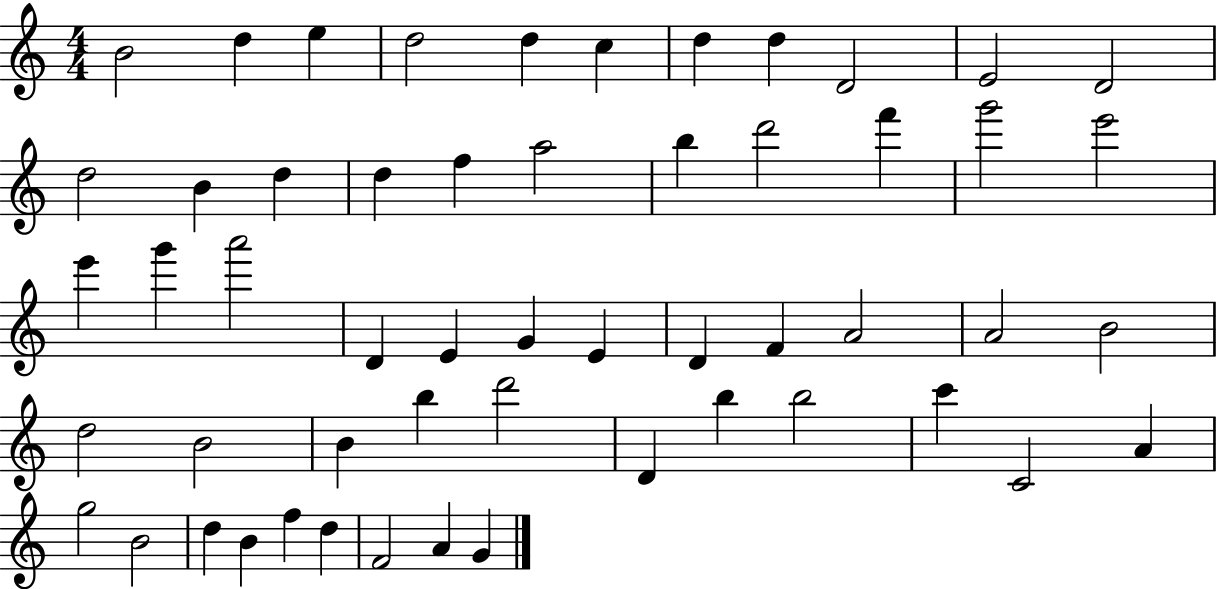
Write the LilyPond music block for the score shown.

{
  \clef treble
  \numericTimeSignature
  \time 4/4
  \key c \major
  b'2 d''4 e''4 | d''2 d''4 c''4 | d''4 d''4 d'2 | e'2 d'2 | \break d''2 b'4 d''4 | d''4 f''4 a''2 | b''4 d'''2 f'''4 | g'''2 e'''2 | \break e'''4 g'''4 a'''2 | d'4 e'4 g'4 e'4 | d'4 f'4 a'2 | a'2 b'2 | \break d''2 b'2 | b'4 b''4 d'''2 | d'4 b''4 b''2 | c'''4 c'2 a'4 | \break g''2 b'2 | d''4 b'4 f''4 d''4 | f'2 a'4 g'4 | \bar "|."
}